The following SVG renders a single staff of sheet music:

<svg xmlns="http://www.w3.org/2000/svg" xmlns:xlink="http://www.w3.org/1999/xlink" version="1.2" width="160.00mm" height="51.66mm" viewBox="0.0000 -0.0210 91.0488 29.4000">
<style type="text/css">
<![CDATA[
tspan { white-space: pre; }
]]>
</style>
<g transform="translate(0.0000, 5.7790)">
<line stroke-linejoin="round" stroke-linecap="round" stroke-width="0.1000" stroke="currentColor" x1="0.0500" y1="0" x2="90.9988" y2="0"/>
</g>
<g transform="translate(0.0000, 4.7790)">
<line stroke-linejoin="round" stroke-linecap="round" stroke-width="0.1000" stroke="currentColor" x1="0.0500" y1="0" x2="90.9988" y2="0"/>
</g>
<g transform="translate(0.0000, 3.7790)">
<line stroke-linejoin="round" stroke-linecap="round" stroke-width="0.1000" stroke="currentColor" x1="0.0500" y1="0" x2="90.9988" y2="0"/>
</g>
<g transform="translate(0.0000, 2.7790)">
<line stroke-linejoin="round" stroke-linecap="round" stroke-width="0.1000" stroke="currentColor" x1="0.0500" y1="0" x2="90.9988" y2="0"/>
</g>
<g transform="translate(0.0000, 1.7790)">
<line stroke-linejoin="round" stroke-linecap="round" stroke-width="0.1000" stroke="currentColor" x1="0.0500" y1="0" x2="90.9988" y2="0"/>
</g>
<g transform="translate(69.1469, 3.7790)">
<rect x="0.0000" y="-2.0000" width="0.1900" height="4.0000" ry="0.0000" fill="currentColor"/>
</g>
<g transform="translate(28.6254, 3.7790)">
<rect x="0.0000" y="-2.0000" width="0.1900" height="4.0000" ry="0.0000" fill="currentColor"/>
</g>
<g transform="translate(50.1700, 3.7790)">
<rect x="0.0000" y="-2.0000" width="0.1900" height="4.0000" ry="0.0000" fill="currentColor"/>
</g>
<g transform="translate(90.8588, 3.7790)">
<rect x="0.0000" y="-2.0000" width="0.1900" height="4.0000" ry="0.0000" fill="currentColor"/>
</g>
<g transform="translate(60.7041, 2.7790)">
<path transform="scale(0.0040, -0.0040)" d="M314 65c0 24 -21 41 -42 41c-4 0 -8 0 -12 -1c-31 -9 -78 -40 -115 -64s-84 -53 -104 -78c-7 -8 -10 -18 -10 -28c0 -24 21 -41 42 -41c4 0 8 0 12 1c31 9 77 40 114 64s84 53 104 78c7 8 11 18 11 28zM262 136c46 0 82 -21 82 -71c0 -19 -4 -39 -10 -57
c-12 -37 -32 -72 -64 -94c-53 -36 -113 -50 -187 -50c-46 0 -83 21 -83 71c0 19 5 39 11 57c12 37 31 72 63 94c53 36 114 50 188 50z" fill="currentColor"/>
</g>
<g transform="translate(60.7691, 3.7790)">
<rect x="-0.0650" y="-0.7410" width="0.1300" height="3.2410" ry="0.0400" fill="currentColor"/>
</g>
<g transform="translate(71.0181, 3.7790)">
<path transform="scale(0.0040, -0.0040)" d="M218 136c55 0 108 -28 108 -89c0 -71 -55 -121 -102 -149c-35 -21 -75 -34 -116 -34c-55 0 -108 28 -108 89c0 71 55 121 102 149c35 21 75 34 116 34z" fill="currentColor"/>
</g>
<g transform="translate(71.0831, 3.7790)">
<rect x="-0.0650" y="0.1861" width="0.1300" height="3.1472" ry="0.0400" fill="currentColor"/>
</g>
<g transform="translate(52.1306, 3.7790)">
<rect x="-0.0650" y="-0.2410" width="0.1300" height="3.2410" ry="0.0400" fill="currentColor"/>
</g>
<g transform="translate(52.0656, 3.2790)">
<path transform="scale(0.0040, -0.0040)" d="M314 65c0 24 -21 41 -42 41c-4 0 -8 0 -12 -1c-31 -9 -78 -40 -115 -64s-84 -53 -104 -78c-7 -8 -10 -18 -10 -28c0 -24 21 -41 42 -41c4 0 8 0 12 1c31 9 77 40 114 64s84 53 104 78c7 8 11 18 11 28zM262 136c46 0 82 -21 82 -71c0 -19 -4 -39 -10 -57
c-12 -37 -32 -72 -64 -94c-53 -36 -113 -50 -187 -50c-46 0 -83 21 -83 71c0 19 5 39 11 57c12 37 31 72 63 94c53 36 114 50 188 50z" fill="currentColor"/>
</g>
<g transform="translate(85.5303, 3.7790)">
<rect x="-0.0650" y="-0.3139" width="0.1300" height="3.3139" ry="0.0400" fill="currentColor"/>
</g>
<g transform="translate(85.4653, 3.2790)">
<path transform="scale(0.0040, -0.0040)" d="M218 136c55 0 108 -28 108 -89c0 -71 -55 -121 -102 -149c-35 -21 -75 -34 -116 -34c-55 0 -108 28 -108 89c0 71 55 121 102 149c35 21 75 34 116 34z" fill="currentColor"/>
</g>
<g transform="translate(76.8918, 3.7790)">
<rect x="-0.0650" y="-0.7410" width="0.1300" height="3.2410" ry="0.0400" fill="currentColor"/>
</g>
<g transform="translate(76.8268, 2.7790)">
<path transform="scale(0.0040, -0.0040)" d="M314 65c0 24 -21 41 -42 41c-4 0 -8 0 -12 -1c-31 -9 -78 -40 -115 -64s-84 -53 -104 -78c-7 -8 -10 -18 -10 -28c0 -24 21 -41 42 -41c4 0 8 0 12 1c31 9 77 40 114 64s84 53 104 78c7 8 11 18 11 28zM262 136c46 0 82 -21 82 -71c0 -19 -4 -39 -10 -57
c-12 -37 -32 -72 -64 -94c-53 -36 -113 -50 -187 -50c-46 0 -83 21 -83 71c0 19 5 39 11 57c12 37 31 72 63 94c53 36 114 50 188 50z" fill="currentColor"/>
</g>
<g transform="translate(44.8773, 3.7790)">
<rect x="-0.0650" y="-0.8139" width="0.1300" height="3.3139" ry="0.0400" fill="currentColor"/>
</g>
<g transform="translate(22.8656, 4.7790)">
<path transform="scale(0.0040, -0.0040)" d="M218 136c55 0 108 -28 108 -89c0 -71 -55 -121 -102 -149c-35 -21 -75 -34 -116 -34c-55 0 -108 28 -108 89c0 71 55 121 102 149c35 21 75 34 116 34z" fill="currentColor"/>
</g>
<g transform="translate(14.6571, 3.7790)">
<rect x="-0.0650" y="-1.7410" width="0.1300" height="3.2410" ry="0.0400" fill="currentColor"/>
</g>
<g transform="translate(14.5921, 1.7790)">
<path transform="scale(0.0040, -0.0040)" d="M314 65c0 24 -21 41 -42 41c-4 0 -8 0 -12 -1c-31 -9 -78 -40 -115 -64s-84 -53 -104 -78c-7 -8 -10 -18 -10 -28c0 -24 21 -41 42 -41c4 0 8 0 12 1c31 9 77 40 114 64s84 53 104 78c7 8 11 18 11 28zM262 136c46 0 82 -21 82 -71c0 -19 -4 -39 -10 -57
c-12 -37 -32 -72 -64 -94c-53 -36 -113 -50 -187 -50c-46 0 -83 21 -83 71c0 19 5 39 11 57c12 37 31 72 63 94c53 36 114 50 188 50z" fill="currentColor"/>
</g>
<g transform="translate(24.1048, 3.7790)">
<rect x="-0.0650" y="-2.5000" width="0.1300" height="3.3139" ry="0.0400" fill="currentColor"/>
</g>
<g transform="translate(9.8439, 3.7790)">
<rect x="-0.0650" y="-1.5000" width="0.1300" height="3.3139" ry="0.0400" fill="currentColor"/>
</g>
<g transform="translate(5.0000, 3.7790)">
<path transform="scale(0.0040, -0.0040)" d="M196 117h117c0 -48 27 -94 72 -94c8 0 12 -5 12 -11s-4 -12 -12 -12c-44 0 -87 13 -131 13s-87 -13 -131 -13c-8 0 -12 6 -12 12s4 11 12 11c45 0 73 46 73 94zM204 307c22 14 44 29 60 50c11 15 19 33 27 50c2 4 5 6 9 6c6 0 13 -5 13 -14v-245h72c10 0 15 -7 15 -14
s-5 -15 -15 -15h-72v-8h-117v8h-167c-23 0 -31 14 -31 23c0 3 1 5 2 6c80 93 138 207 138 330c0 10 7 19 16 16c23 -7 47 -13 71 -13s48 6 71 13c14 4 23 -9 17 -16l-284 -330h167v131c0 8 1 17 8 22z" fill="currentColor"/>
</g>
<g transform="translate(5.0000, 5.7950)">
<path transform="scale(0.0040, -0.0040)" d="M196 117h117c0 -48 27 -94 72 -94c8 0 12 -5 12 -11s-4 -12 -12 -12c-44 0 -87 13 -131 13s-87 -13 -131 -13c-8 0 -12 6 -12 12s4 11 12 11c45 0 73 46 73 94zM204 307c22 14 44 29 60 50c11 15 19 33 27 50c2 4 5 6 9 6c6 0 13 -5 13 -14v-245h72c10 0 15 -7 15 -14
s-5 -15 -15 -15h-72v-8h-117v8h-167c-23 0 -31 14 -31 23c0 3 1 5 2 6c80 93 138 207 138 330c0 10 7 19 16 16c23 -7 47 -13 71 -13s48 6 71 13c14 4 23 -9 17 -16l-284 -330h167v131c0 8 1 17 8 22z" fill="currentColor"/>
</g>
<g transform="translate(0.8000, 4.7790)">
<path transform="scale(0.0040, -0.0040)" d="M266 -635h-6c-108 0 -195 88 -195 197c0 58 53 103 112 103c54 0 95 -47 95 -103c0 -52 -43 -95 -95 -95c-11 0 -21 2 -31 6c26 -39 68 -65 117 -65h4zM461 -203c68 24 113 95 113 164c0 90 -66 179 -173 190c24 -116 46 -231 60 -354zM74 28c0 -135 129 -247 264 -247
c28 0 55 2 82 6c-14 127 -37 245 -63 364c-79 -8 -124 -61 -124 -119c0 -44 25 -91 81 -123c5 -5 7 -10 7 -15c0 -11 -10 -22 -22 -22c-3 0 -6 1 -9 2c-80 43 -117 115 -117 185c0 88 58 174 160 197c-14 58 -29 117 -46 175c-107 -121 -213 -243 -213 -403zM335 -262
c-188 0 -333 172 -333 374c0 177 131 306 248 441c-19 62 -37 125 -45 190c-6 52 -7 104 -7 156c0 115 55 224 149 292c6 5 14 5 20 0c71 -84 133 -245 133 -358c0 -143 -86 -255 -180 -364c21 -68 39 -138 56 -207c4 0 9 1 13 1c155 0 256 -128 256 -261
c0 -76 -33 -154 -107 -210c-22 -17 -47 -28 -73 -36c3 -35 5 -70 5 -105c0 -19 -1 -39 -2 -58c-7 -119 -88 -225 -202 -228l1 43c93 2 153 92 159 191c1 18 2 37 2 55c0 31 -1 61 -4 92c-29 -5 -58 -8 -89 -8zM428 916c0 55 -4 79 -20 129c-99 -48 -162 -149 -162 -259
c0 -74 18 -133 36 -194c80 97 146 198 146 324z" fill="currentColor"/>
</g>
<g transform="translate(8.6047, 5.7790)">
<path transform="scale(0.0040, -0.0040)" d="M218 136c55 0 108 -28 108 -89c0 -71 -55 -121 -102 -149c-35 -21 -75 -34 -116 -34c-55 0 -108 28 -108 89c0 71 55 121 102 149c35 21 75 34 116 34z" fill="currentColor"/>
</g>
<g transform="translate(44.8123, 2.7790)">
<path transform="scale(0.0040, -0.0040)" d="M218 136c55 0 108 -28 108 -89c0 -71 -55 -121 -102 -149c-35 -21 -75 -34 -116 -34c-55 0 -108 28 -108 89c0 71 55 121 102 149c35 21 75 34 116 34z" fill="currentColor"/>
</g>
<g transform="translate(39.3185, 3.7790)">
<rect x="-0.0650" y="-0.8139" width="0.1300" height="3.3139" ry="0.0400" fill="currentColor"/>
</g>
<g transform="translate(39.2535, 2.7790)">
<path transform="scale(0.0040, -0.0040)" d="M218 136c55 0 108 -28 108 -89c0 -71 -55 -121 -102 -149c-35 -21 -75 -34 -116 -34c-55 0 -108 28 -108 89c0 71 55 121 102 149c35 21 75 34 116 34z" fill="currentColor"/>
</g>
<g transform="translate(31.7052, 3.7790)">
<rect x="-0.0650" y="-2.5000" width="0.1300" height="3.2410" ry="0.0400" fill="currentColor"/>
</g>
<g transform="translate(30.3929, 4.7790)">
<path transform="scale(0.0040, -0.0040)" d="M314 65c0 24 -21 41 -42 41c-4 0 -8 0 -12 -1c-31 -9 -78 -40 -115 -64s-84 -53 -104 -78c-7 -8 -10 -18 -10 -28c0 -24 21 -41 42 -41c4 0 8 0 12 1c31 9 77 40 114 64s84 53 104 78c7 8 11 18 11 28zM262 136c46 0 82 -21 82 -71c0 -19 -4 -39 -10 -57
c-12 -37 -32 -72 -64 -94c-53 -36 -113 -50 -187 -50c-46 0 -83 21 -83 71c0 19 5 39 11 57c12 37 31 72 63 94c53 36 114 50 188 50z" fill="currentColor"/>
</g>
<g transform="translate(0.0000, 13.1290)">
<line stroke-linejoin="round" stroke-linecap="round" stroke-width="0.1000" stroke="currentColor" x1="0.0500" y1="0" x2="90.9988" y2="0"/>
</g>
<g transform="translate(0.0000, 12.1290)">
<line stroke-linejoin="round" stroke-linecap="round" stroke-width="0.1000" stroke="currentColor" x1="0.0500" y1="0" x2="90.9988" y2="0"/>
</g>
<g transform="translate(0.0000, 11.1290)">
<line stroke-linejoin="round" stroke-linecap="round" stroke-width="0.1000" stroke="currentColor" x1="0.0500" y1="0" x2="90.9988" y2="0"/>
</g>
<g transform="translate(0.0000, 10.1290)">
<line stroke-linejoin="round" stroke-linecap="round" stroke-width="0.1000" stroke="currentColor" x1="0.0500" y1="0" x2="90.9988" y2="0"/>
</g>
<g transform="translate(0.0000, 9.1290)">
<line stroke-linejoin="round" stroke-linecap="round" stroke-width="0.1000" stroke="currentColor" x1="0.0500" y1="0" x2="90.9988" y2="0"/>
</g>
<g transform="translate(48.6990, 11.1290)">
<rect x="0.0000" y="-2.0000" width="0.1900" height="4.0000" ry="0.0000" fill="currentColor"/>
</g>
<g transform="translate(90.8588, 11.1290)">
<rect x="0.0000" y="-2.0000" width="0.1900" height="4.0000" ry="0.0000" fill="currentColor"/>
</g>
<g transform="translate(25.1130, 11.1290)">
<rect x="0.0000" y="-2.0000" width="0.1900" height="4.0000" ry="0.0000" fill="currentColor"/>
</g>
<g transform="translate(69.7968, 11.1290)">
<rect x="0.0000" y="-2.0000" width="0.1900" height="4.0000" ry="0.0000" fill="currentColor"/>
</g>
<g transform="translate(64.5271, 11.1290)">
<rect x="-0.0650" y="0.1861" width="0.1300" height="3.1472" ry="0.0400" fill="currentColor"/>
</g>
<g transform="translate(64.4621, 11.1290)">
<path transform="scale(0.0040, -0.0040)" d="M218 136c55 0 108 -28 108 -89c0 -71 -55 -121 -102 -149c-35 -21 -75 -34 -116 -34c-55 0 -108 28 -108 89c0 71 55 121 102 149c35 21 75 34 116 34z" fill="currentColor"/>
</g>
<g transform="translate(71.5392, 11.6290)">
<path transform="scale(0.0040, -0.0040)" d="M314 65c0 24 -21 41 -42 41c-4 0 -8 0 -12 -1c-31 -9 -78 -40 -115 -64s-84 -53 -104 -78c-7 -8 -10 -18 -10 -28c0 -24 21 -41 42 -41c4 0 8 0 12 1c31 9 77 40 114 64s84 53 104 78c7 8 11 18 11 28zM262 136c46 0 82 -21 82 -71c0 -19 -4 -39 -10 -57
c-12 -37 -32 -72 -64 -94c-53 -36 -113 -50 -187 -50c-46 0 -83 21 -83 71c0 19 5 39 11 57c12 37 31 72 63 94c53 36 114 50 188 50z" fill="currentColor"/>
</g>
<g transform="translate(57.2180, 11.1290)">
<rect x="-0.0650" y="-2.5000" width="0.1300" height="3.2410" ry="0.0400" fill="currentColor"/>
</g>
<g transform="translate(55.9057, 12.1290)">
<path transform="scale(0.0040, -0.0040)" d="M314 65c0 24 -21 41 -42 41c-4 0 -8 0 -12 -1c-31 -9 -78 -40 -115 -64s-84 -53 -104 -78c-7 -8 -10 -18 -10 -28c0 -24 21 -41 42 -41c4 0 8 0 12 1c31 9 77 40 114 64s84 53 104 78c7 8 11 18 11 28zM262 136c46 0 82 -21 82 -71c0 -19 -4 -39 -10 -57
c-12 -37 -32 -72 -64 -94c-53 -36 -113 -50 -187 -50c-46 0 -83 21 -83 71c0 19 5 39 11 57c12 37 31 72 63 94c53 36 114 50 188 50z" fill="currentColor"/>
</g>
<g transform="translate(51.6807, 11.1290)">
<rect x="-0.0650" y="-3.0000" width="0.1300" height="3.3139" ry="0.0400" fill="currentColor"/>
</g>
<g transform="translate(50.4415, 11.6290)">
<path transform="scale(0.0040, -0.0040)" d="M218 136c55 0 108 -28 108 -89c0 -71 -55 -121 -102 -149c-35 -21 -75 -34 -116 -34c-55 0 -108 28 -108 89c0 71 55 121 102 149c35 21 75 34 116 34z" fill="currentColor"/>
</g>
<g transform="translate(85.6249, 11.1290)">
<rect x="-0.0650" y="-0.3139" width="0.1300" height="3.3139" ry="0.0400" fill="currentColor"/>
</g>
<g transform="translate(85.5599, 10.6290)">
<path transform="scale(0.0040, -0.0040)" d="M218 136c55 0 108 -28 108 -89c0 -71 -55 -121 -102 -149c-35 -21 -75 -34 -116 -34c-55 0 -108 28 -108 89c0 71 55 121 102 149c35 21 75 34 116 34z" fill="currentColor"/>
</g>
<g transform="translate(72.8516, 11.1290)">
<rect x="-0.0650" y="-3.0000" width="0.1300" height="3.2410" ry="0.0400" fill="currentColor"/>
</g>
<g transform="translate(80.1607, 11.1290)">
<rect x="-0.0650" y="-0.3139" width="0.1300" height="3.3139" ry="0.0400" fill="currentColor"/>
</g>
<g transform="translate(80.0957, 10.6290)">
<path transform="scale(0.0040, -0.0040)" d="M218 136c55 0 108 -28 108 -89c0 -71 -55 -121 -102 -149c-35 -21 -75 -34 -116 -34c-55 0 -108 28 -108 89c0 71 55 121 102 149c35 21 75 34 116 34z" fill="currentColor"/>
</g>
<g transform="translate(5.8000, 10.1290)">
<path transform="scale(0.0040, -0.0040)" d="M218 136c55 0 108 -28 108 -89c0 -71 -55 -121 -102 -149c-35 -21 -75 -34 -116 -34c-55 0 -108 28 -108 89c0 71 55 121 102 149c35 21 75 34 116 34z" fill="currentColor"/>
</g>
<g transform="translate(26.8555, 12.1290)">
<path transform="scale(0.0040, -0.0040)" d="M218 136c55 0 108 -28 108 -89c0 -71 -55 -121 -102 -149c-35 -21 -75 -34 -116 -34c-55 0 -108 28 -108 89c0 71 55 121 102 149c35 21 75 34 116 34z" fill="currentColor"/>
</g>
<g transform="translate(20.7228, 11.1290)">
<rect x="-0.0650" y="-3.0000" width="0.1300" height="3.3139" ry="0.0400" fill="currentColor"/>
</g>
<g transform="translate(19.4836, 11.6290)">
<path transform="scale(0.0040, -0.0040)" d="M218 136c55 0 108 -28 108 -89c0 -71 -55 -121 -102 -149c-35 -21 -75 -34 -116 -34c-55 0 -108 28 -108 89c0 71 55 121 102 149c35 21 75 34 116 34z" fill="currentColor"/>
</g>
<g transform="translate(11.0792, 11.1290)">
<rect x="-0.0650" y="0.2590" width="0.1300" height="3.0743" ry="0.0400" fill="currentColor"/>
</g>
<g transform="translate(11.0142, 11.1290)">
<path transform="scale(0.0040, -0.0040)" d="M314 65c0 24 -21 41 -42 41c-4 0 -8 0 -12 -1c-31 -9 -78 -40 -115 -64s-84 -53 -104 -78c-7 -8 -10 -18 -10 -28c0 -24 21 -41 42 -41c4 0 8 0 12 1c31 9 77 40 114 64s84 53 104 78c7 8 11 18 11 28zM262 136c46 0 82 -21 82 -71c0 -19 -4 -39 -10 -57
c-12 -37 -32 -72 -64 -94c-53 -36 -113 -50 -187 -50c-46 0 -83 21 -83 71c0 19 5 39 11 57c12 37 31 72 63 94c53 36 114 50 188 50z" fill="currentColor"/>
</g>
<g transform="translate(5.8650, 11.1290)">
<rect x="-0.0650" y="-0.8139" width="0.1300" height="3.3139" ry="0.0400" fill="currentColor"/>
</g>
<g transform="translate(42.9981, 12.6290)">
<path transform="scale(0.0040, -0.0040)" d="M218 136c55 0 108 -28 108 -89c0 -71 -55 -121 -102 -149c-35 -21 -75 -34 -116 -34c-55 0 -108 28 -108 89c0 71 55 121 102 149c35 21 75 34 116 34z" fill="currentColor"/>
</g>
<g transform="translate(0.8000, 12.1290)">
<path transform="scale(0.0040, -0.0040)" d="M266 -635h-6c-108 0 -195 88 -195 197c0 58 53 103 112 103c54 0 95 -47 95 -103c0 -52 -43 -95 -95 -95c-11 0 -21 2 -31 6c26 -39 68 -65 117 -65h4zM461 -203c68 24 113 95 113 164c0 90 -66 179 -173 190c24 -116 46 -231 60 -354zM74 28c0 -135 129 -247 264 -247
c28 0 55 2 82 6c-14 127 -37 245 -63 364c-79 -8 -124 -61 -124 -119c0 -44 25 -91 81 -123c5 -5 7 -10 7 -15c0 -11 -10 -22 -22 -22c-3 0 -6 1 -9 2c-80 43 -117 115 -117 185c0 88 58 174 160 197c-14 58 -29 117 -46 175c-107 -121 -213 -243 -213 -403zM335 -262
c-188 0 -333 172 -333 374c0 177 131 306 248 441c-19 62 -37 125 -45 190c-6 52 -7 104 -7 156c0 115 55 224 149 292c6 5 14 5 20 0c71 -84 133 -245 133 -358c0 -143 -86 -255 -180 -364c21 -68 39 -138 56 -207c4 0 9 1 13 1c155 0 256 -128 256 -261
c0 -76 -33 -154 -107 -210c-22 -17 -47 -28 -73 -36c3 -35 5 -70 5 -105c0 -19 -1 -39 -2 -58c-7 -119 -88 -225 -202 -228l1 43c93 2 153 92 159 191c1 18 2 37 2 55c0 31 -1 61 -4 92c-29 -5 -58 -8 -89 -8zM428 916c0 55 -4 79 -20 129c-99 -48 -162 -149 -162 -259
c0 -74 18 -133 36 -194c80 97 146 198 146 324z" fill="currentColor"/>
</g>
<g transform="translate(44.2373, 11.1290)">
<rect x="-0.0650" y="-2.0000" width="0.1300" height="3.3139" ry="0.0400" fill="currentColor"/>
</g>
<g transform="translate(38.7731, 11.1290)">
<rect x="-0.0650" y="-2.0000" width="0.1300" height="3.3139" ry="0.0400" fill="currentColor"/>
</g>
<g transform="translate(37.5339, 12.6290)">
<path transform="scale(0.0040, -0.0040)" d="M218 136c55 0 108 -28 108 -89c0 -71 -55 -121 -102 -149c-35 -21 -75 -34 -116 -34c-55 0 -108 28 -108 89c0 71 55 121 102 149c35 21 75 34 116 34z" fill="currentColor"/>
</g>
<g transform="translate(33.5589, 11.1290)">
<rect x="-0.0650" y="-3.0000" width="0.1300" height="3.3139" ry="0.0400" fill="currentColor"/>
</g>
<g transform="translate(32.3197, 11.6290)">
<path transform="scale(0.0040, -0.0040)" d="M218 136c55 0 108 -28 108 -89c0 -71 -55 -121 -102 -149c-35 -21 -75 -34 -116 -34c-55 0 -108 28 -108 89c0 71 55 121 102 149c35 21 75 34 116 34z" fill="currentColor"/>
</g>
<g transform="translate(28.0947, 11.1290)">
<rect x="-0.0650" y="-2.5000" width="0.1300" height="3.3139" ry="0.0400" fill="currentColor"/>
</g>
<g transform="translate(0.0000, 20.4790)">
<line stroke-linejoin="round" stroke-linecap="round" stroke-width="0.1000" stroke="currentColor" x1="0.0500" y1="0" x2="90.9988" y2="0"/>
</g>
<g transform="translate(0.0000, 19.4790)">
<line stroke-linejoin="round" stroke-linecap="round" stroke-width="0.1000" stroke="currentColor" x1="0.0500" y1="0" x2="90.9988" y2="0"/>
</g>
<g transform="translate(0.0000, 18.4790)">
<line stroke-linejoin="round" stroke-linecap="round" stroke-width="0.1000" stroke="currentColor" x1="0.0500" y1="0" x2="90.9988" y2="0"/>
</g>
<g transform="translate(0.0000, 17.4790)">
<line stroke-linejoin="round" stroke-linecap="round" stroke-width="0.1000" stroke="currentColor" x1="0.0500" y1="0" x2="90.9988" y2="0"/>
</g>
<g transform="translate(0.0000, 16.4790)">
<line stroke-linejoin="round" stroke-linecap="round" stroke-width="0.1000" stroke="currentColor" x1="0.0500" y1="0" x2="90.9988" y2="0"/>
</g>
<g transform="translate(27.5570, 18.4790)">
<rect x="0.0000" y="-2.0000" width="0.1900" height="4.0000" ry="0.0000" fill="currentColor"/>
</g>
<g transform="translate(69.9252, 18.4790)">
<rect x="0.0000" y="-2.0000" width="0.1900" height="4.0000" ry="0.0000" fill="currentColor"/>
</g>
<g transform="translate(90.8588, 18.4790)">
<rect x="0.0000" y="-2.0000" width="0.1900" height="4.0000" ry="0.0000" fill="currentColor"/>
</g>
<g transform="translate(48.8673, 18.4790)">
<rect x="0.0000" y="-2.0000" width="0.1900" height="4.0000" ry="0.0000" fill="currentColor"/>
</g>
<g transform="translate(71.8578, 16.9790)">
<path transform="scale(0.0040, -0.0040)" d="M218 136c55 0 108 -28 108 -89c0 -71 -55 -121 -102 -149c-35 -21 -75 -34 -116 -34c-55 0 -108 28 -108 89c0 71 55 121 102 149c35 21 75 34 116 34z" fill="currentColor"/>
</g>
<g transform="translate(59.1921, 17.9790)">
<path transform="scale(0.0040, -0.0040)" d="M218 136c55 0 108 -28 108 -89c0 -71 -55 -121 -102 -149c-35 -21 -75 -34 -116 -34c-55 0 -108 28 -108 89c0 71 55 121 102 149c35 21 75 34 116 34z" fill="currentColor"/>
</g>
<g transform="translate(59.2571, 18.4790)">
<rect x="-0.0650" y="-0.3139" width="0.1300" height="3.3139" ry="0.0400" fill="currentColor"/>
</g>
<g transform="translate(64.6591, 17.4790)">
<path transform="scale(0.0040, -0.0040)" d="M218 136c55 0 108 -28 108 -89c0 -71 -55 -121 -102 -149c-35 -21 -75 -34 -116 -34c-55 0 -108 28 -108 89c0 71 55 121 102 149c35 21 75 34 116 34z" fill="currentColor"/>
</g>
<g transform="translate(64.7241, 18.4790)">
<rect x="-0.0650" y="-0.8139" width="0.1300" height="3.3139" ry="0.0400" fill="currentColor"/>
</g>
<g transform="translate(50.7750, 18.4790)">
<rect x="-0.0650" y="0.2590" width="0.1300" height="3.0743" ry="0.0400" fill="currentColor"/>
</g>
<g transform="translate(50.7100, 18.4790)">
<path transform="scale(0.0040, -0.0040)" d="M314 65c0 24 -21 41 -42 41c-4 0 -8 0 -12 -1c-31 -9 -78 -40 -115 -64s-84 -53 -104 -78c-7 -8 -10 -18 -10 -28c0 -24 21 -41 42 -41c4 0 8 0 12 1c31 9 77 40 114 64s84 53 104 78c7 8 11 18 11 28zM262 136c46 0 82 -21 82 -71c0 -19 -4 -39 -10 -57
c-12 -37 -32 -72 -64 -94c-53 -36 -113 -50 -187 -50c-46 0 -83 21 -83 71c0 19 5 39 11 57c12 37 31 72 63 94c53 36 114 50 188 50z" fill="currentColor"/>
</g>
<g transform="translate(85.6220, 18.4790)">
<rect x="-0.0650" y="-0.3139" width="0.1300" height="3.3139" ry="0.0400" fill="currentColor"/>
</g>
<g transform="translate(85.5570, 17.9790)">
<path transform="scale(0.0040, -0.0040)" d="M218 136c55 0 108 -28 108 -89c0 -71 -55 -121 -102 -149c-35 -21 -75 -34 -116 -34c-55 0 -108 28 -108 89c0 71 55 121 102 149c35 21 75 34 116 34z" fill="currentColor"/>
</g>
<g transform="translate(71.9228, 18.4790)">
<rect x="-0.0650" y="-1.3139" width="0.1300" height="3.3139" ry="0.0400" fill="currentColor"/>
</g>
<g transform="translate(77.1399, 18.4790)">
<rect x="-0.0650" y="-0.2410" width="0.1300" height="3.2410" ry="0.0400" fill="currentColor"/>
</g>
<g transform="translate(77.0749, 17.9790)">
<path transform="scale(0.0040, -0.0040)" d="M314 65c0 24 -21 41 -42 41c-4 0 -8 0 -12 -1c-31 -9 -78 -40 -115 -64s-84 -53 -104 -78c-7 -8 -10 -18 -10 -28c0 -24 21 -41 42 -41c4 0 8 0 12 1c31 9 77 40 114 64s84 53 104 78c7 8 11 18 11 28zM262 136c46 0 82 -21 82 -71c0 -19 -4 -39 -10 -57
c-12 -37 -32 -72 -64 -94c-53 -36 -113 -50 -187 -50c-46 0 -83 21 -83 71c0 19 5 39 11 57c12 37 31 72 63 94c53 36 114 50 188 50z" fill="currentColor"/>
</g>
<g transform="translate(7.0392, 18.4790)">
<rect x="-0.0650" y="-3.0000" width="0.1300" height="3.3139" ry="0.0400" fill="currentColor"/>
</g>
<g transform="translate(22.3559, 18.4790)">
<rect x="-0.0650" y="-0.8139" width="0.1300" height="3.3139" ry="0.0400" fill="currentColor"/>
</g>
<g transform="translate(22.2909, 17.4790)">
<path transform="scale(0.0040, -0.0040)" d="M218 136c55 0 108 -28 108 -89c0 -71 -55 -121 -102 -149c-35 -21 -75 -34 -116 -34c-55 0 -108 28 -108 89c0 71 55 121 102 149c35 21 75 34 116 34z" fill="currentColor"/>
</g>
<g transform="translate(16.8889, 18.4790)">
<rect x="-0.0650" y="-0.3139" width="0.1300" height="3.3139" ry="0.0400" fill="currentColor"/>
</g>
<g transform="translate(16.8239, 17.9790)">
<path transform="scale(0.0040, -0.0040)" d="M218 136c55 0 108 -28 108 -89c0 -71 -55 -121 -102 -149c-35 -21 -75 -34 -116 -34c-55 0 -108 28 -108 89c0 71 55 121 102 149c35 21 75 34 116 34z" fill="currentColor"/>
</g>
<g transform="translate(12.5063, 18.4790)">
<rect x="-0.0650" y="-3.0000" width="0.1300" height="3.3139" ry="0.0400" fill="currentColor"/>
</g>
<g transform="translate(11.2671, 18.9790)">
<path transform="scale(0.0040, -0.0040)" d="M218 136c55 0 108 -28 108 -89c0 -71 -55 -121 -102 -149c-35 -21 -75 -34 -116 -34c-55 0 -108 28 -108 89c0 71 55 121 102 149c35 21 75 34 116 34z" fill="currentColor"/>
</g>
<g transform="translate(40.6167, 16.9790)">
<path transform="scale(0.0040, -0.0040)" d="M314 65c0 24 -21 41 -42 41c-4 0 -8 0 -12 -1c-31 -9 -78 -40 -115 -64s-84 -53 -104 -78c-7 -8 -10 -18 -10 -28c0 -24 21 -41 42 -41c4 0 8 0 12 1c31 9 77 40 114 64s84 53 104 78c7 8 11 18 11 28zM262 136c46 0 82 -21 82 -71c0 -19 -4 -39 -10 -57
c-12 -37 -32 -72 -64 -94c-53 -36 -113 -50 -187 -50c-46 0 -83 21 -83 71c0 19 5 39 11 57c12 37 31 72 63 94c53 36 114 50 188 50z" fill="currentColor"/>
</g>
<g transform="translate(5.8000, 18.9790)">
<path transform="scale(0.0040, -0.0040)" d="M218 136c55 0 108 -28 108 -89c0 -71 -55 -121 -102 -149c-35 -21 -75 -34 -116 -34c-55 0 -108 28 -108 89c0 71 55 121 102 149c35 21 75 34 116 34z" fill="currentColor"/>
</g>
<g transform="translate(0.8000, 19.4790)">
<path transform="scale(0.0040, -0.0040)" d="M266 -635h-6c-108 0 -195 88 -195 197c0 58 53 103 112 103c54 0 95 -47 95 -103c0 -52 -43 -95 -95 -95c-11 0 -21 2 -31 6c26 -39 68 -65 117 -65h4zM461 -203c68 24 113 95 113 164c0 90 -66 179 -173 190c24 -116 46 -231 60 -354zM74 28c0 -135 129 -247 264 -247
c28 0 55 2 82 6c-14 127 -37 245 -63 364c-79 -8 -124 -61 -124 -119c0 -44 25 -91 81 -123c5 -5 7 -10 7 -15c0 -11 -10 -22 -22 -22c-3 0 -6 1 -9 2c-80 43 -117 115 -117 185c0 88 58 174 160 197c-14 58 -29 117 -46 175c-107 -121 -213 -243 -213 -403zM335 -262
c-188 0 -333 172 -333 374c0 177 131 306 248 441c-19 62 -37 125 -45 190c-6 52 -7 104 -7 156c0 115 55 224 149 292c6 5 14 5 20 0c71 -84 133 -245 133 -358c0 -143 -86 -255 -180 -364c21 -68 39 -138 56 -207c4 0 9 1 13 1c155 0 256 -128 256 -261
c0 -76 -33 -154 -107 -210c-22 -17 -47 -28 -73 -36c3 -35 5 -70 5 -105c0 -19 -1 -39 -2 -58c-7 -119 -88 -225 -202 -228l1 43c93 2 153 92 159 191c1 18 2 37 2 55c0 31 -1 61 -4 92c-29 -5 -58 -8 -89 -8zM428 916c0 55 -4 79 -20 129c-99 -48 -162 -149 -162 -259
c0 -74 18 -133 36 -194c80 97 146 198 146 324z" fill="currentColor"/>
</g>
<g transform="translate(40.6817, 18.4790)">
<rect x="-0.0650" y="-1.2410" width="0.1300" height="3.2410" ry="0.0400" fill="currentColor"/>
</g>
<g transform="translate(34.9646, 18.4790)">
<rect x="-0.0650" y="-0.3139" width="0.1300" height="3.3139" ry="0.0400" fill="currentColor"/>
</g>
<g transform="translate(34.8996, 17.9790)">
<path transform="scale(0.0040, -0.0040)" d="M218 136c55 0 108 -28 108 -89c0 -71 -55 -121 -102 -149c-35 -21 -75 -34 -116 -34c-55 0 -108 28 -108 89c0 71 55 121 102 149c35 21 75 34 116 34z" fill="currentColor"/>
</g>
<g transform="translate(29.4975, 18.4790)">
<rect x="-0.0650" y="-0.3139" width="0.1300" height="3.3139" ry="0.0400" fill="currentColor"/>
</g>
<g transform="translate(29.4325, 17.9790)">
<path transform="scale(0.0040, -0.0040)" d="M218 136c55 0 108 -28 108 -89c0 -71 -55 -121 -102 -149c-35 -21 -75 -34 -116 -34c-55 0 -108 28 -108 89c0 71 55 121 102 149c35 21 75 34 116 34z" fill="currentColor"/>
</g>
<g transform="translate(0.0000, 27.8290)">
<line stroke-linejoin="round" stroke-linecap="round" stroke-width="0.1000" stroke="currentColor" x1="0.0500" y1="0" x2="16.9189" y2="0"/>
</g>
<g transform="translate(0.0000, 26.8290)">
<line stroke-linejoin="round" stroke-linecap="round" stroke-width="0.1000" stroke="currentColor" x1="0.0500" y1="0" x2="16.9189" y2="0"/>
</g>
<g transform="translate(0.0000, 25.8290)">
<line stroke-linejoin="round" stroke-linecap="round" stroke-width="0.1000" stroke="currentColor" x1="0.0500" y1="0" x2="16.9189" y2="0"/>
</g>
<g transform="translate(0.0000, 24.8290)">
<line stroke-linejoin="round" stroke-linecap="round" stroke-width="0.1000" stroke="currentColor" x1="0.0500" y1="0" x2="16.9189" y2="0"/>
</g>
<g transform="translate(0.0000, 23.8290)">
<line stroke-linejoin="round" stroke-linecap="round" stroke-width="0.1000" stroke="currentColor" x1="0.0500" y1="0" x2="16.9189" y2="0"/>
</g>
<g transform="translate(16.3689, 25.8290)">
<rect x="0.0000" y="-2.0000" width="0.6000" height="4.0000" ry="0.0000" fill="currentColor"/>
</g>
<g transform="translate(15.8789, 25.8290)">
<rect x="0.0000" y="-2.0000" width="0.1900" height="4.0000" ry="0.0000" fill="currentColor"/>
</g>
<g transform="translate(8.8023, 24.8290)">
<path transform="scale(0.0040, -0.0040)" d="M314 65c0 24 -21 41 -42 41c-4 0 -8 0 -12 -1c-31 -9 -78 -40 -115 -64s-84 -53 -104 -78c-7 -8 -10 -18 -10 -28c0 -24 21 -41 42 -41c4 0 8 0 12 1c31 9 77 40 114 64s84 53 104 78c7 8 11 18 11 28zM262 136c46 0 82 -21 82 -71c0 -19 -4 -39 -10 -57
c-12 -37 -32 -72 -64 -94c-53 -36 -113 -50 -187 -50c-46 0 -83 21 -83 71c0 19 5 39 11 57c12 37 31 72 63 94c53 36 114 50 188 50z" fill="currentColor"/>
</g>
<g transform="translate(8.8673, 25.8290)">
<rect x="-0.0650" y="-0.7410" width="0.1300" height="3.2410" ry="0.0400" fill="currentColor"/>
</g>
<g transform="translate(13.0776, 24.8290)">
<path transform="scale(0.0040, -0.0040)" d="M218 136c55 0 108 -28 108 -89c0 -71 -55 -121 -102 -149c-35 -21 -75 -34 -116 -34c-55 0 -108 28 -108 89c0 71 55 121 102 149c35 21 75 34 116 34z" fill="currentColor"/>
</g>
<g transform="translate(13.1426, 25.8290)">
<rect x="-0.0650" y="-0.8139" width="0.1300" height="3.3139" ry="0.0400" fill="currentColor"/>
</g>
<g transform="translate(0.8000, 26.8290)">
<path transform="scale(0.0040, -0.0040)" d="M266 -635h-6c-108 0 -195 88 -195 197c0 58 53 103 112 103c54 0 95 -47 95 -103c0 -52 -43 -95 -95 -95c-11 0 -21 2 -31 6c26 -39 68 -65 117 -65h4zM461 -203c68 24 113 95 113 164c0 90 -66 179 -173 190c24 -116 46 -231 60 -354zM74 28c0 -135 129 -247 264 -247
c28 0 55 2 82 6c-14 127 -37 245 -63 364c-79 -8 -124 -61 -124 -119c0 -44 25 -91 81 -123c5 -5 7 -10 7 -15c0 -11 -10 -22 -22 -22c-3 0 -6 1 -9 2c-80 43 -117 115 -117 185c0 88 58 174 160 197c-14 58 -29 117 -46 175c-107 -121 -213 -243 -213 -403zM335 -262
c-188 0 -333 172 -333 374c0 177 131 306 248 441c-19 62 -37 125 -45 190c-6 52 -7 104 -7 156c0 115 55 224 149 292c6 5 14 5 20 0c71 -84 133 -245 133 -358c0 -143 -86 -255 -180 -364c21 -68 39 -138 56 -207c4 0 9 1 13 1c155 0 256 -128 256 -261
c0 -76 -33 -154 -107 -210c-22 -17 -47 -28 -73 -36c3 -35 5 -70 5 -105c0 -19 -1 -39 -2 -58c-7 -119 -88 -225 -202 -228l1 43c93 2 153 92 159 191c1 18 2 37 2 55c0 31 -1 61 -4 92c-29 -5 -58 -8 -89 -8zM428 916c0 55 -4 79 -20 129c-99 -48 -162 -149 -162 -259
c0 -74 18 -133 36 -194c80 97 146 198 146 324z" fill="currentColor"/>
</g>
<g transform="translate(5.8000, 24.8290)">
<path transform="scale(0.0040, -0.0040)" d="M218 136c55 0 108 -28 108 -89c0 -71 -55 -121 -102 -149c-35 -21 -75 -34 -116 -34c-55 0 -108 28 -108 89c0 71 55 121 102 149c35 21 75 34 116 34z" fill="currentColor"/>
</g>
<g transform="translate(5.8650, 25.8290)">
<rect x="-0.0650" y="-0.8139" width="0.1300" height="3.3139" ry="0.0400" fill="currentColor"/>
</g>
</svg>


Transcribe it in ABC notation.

X:1
T:
M:4/4
L:1/8
K:C
E2 f4 G2 | G4 d2 d2 | c4 d4 | B2 d4 c2 |
d2 B4 A2 | G2 A2 F2 F2 | A2 G4 B2 | A4 c2 c2 |
A2 A2 c2 d2 | c2 c2 e4 | B4 c2 d2 | e2 c4 c2 |
d2 d4 d2 |]